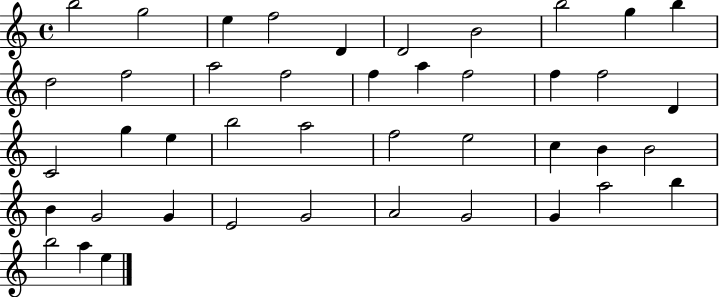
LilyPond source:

{
  \clef treble
  \time 4/4
  \defaultTimeSignature
  \key c \major
  b''2 g''2 | e''4 f''2 d'4 | d'2 b'2 | b''2 g''4 b''4 | \break d''2 f''2 | a''2 f''2 | f''4 a''4 f''2 | f''4 f''2 d'4 | \break c'2 g''4 e''4 | b''2 a''2 | f''2 e''2 | c''4 b'4 b'2 | \break b'4 g'2 g'4 | e'2 g'2 | a'2 g'2 | g'4 a''2 b''4 | \break b''2 a''4 e''4 | \bar "|."
}